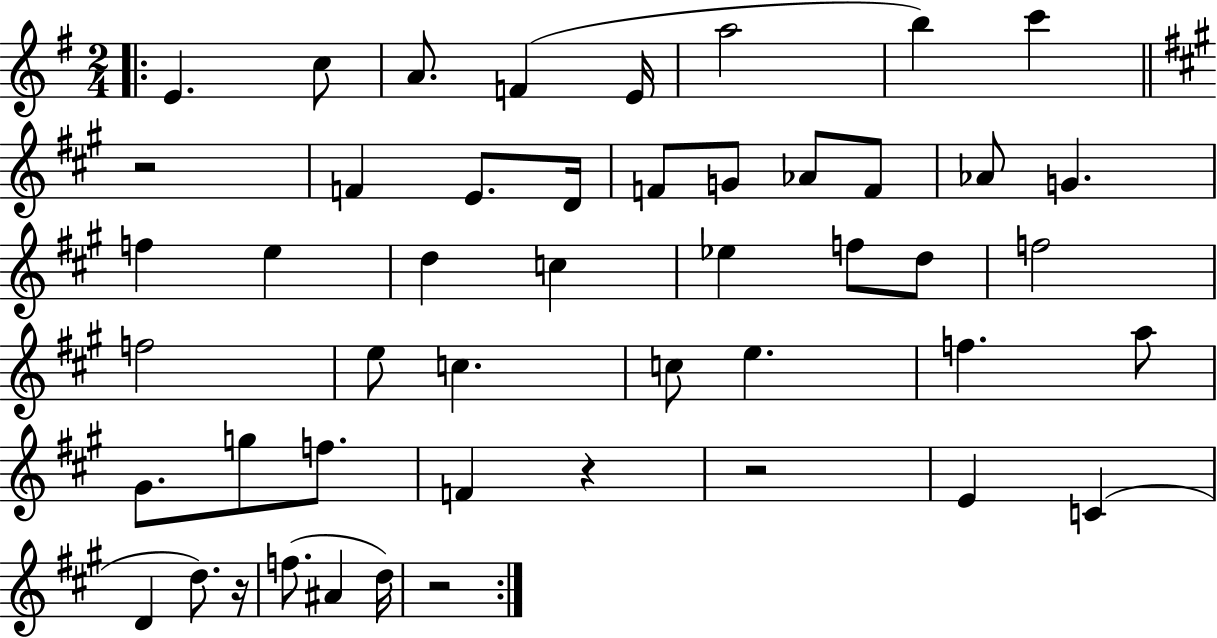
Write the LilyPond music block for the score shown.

{
  \clef treble
  \numericTimeSignature
  \time 2/4
  \key g \major
  \repeat volta 2 { \bar ".|:" e'4. c''8 | a'8. f'4( e'16 | a''2 | b''4) c'''4 | \break \bar "||" \break \key a \major r2 | f'4 e'8. d'16 | f'8 g'8 aes'8 f'8 | aes'8 g'4. | \break f''4 e''4 | d''4 c''4 | ees''4 f''8 d''8 | f''2 | \break f''2 | e''8 c''4. | c''8 e''4. | f''4. a''8 | \break gis'8. g''8 f''8. | f'4 r4 | r2 | e'4 c'4( | \break d'4 d''8.) r16 | f''8.( ais'4 d''16) | r2 | }
}